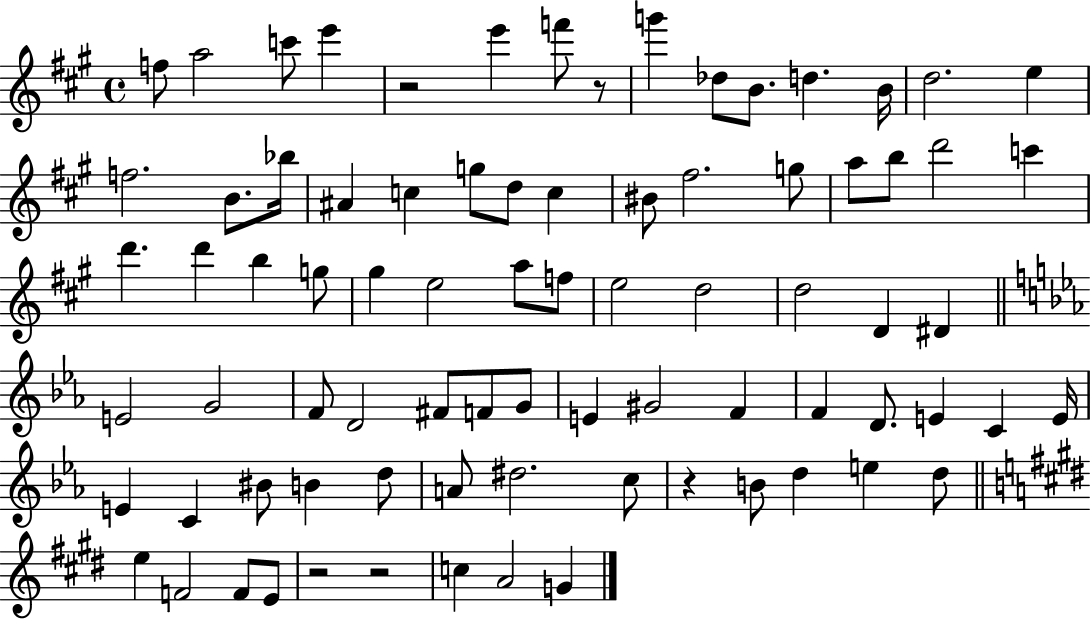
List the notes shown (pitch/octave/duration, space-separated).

F5/e A5/h C6/e E6/q R/h E6/q F6/e R/e G6/q Db5/e B4/e. D5/q. B4/s D5/h. E5/q F5/h. B4/e. Bb5/s A#4/q C5/q G5/e D5/e C5/q B#4/e F#5/h. G5/e A5/e B5/e D6/h C6/q D6/q. D6/q B5/q G5/e G#5/q E5/h A5/e F5/e E5/h D5/h D5/h D4/q D#4/q E4/h G4/h F4/e D4/h F#4/e F4/e G4/e E4/q G#4/h F4/q F4/q D4/e. E4/q C4/q E4/s E4/q C4/q B#4/e B4/q D5/e A4/e D#5/h. C5/e R/q B4/e D5/q E5/q D5/e E5/q F4/h F4/e E4/e R/h R/h C5/q A4/h G4/q